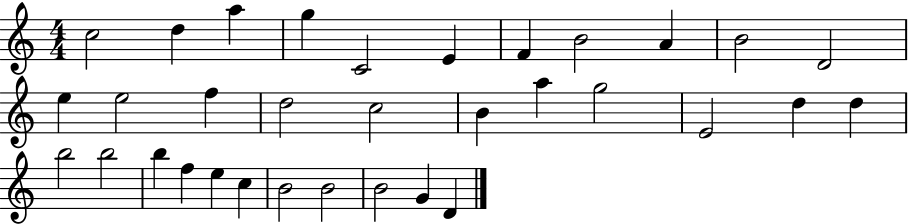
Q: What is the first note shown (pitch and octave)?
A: C5